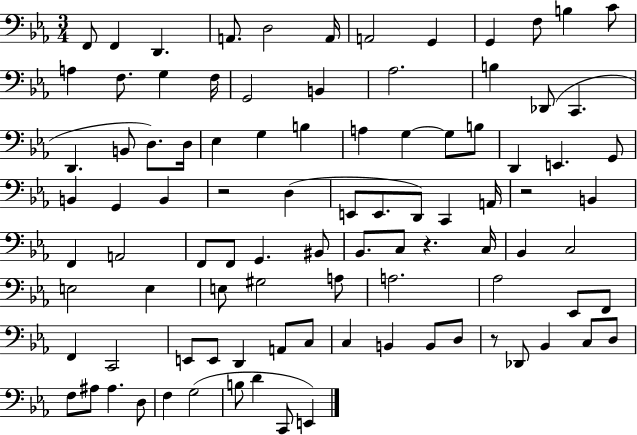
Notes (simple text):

F2/e F2/q D2/q. A2/e. D3/h A2/s A2/h G2/q G2/q F3/e B3/q C4/e A3/q F3/e. G3/q F3/s G2/h B2/q Ab3/h. B3/q Db2/e C2/q. D2/q. B2/e D3/e. D3/s Eb3/q G3/q B3/q A3/q G3/q G3/e B3/e D2/q E2/q. G2/e B2/q G2/q B2/q R/h D3/q E2/e E2/e. D2/e C2/q A2/s R/h B2/q F2/q A2/h F2/e F2/e G2/q. B#2/e Bb2/e. C3/e R/q. C3/s Bb2/q C3/h E3/h E3/q E3/e G#3/h A3/e A3/h. Ab3/h Eb2/e F2/e F2/q C2/h E2/e E2/e D2/q A2/e C3/e C3/q B2/q B2/e D3/e R/e Db2/e Bb2/q C3/e D3/e F3/e A#3/e A#3/q. D3/e F3/q G3/h B3/e D4/q C2/e E2/q